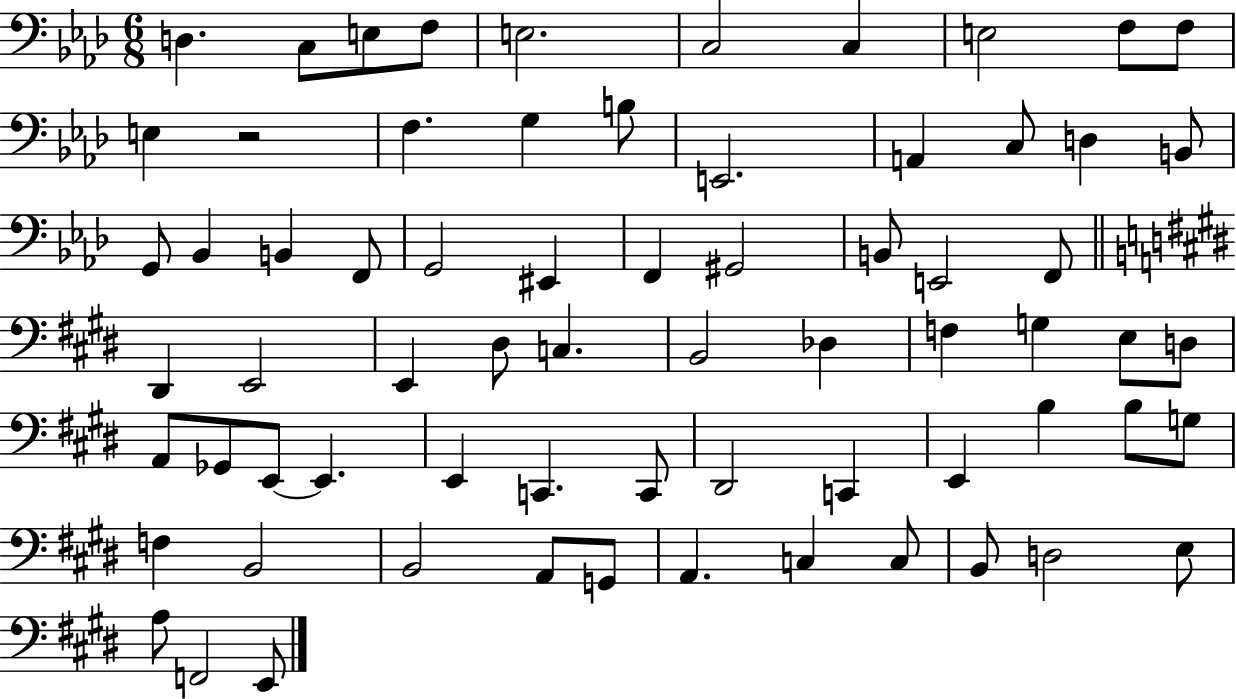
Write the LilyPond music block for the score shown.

{
  \clef bass
  \numericTimeSignature
  \time 6/8
  \key aes \major
  d4. c8 e8 f8 | e2. | c2 c4 | e2 f8 f8 | \break e4 r2 | f4. g4 b8 | e,2. | a,4 c8 d4 b,8 | \break g,8 bes,4 b,4 f,8 | g,2 eis,4 | f,4 gis,2 | b,8 e,2 f,8 | \break \bar "||" \break \key e \major dis,4 e,2 | e,4 dis8 c4. | b,2 des4 | f4 g4 e8 d8 | \break a,8 ges,8 e,8~ e,4. | e,4 c,4. c,8 | dis,2 c,4 | e,4 b4 b8 g8 | \break f4 b,2 | b,2 a,8 g,8 | a,4. c4 c8 | b,8 d2 e8 | \break a8 f,2 e,8 | \bar "|."
}